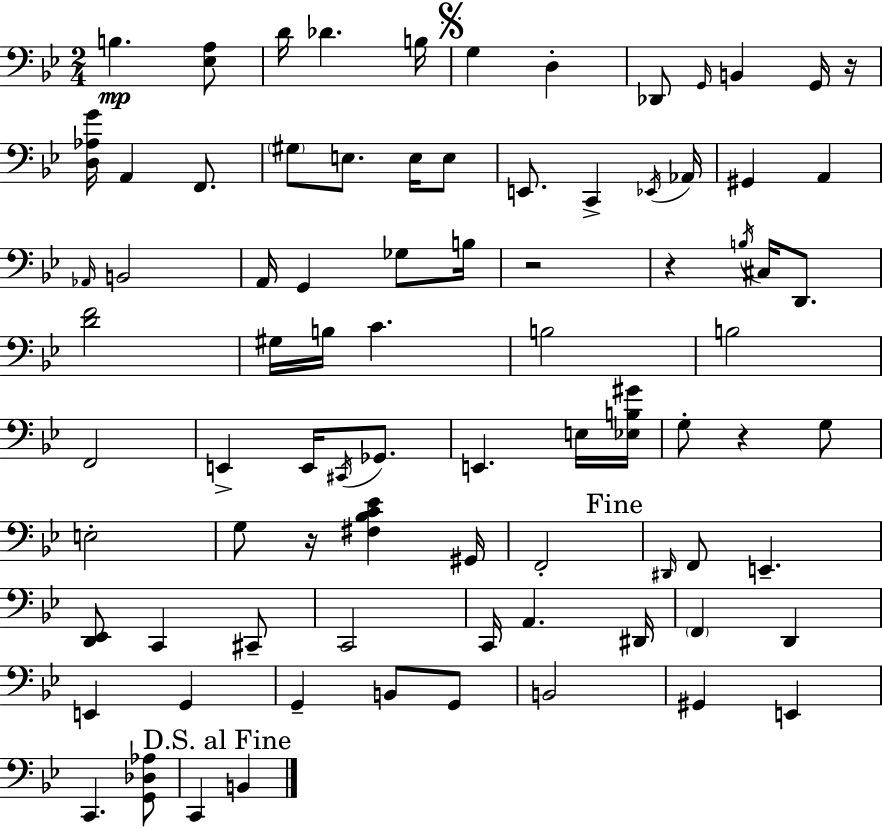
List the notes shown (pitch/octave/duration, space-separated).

B3/q. [Eb3,A3]/e D4/s Db4/q. B3/s G3/q D3/q Db2/e {G2/s} B2/q G2/s R/s [D3,Ab3,G4]/s A2/q F2/e. G#3/e E3/e. E3/s E3/e E2/e. C2/q {Eb2/s} Ab2/s G#2/q A2/q {Ab2/s} B2/h A2/s G2/q Gb3/e B3/s R/h R/q {B3/s} C#3/s D2/e. [D4,F4]/h G#3/s B3/s C4/q. B3/h B3/h F2/h E2/q E2/s {C#2/s} Gb2/e. E2/q. E3/s [Eb3,B3,G#4]/s G3/e R/q G3/e E3/h G3/e R/s [F#3,Bb3,C4,Eb4]/q G#2/s F2/h {D#2/s} F2/e E2/q. [D2,Eb2]/e C2/q C#2/e C2/h C2/s A2/q. D#2/s F2/q D2/q E2/q G2/q G2/q B2/e G2/e B2/h G#2/q E2/q C2/q. [G2,Db3,Ab3]/e C2/q B2/q